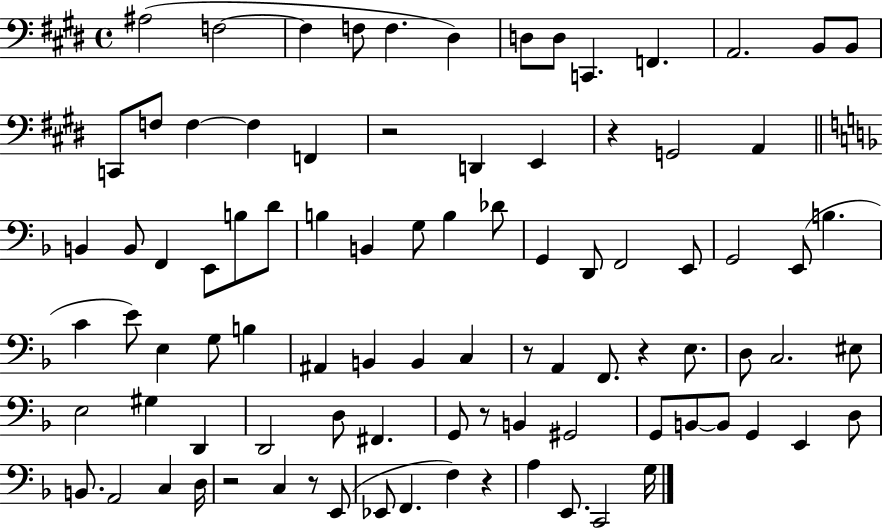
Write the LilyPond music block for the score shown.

{
  \clef bass
  \time 4/4
  \defaultTimeSignature
  \key e \major
  ais2( f2~ | f4 f8 f4. dis4) | d8 d8 c,4. f,4. | a,2. b,8 b,8 | \break c,8 f8 f4~ f4 f,4 | r2 d,4 e,4 | r4 g,2 a,4 | \bar "||" \break \key f \major b,4 b,8 f,4 e,8 b8 d'8 | b4 b,4 g8 b4 des'8 | g,4 d,8 f,2 e,8 | g,2 e,8( b4. | \break c'4 e'8) e4 g8 b4 | ais,4 b,4 b,4 c4 | r8 a,4 f,8. r4 e8. | d8 c2. eis8 | \break e2 gis4 d,4 | d,2 d8 fis,4. | g,8 r8 b,4 gis,2 | g,8 b,8~ b,8 g,4 e,4 d8 | \break b,8. a,2 c4 d16 | r2 c4 r8 e,8( | ees,8 f,4. f4) r4 | a4 e,8. c,2 g16 | \break \bar "|."
}